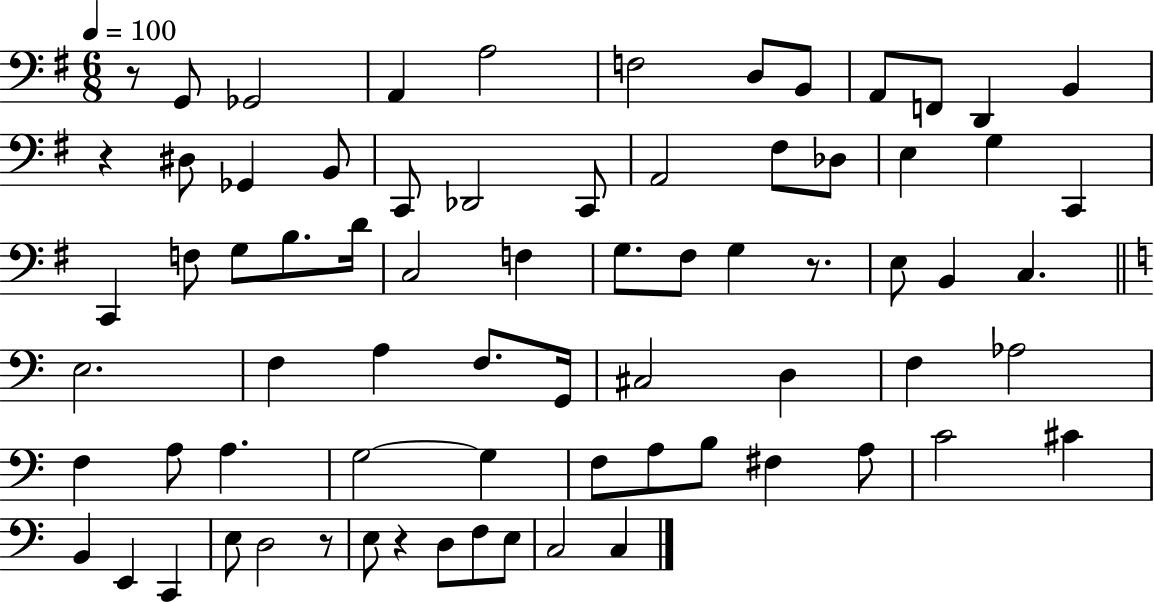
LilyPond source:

{
  \clef bass
  \numericTimeSignature
  \time 6/8
  \key g \major
  \tempo 4 = 100
  r8 g,8 ges,2 | a,4 a2 | f2 d8 b,8 | a,8 f,8 d,4 b,4 | \break r4 dis8 ges,4 b,8 | c,8 des,2 c,8 | a,2 fis8 des8 | e4 g4 c,4 | \break c,4 f8 g8 b8. d'16 | c2 f4 | g8. fis8 g4 r8. | e8 b,4 c4. | \break \bar "||" \break \key a \minor e2. | f4 a4 f8. g,16 | cis2 d4 | f4 aes2 | \break f4 a8 a4. | g2~ g4 | f8 a8 b8 fis4 a8 | c'2 cis'4 | \break b,4 e,4 c,4 | e8 d2 r8 | e8 r4 d8 f8 e8 | c2 c4 | \break \bar "|."
}